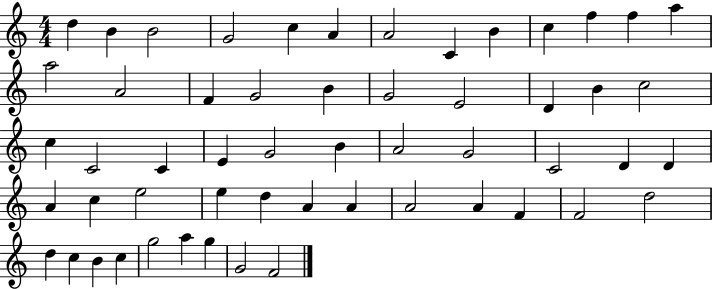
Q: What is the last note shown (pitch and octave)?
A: F4